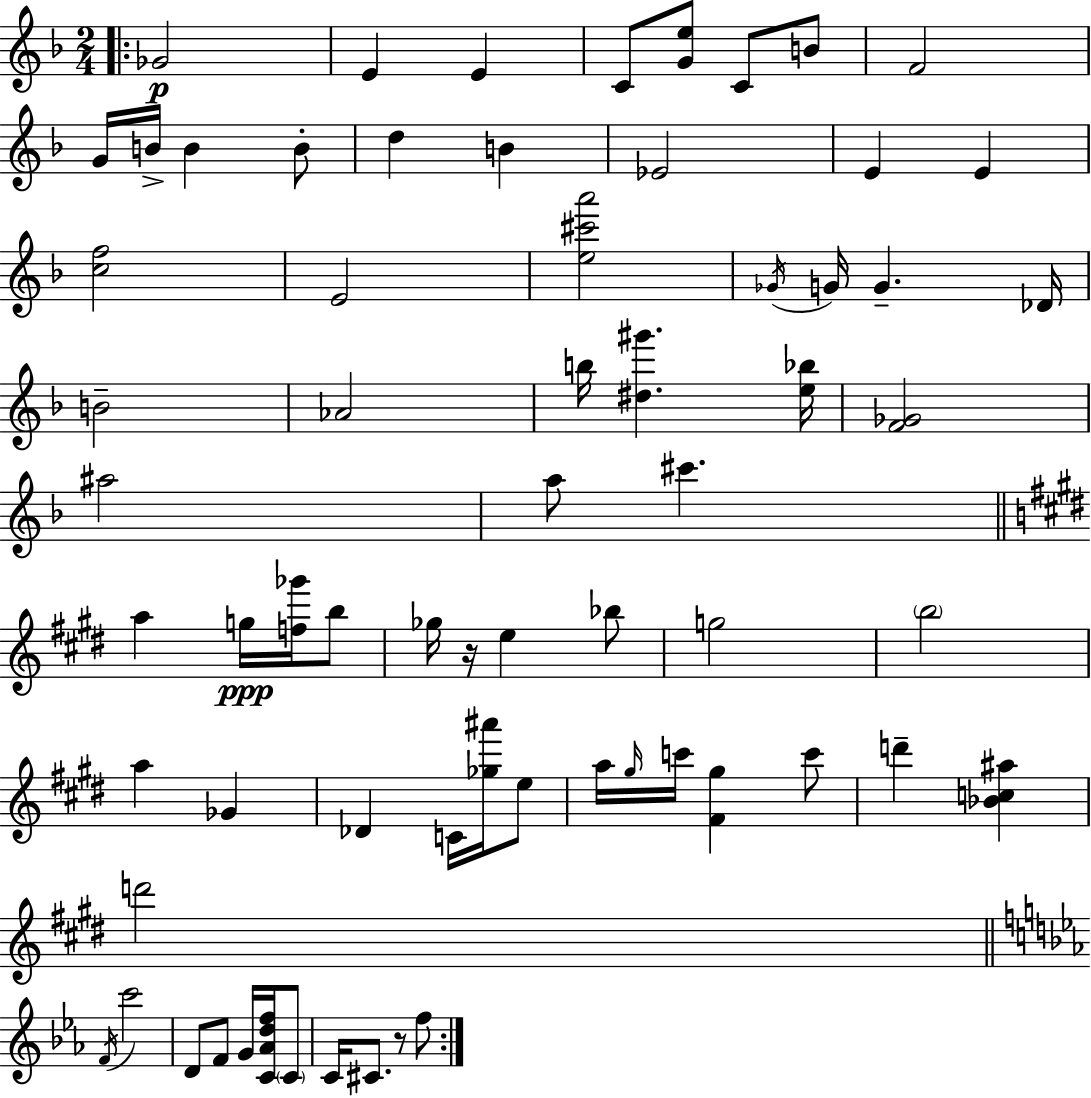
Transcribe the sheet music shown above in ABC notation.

X:1
T:
M:2/4
L:1/8
K:F
|: !p!_G4 | E2 E2 | C [Ge] C =B | F4 |
G/2 !accent!=B/2 =B2 .=B | d2 =B2 | _E4 | E2 E2 |
[cf]4 | E4 | [e^c'a']4 | {/_G/2} =G/2 !tenuto!=G3 _D/2 |
!tenuto!=B4 | _A4 | =b/2 [^d^g']3 [e_b]/2 | [F_G]4 |
^a4 | a ^c'3 ||
K:E
a2 !ppp!=g/2 [=f_g']/2 b | _g/2 z/2 e2 _b | =g4 | b4 |
a2 _G2 | _D2 =C/2 [_g^a']/2 e | a/2 {g/2} =c'/2 [Fg]2 =c' | !tenuto!=d'2 [_B=c^a]2 |
=d'4 ||
K:Eb
{/F/2} c'4 | D F G/2 [CAdf]/2 C | C/2 ^C3/2 z f :|